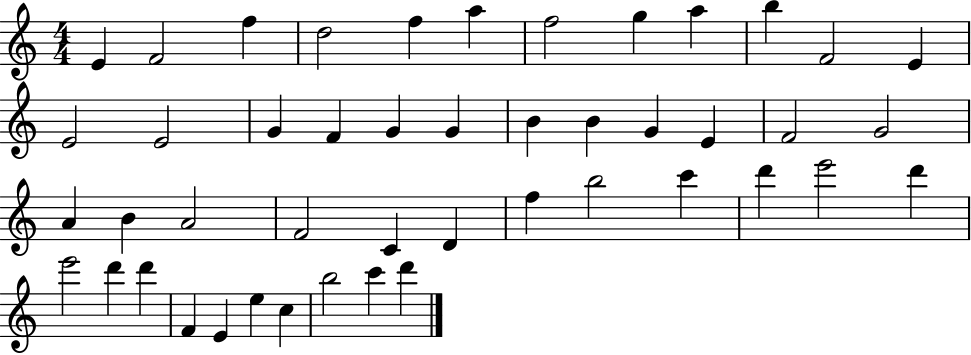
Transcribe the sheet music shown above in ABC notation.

X:1
T:
M:4/4
L:1/8
K:C
E2 F4 f2 | d4 f2 a2 | f4 g2 a2 | b2 F4 E2 |
E4 E4 | G2 F2 G2 G2 | B2 B2 G2 E2 | F4 G4 |
A2 B2 A4 | F4 C2 D2 | f2 b4 c'2 | d'2 e'4 d'2 |
e'4 d'2 d'2 | F2 E2 e2 c2 | b4 c'2 d'2 |]